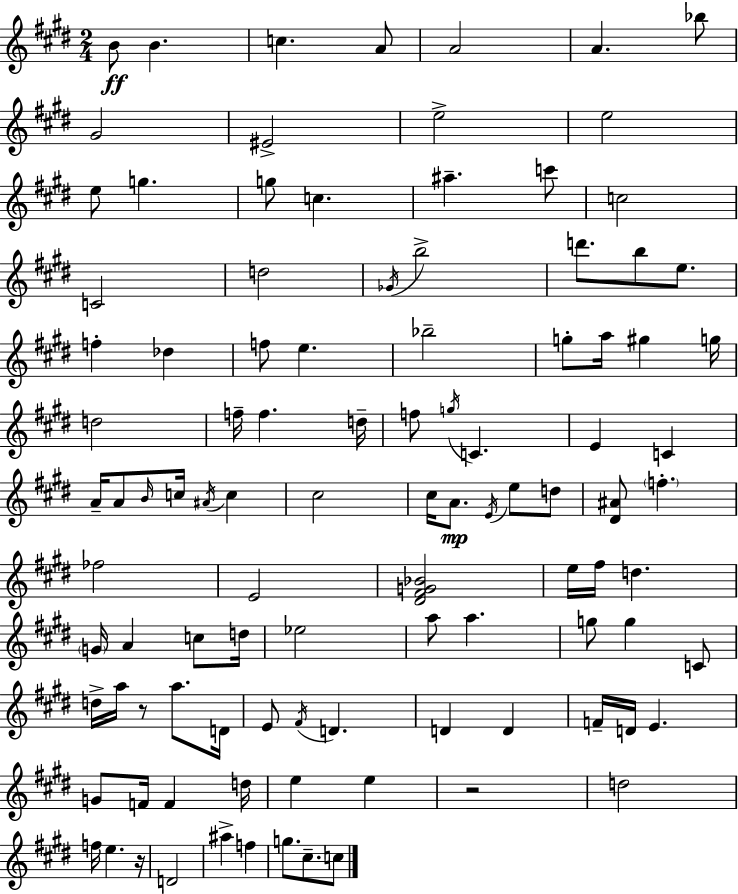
B4/e B4/q. C5/q. A4/e A4/h A4/q. Bb5/e G#4/h E#4/h E5/h E5/h E5/e G5/q. G5/e C5/q. A#5/q. C6/e C5/h C4/h D5/h {Gb4/s} B5/h D6/e. B5/e E5/e. F5/q Db5/q F5/e E5/q. Bb5/h G5/e A5/s G#5/q G5/s D5/h F5/s F5/q. D5/s F5/e {G5/s} C4/q. E4/q C4/q A4/s A4/e {B4/s} C5/s {A#4/s} C5/q C#5/h C#5/s A4/e. {E4/s} E5/e D5/e [D#4,A#4]/e F5/q. Fb5/h E4/h [D#4,F#4,G4,Bb4]/h E5/s F#5/s D5/q. G4/s A4/q C5/e D5/s Eb5/h A5/e A5/q. G5/e G5/q C4/e D5/s A5/s R/e A5/e. D4/s E4/e {F#4/s} D4/q. D4/q D4/q F4/s D4/s E4/q. G4/e F4/s F4/q D5/s E5/q E5/q R/h D5/h F5/s E5/q. R/s D4/h A#5/q F5/q G5/e. C#5/e. C5/e